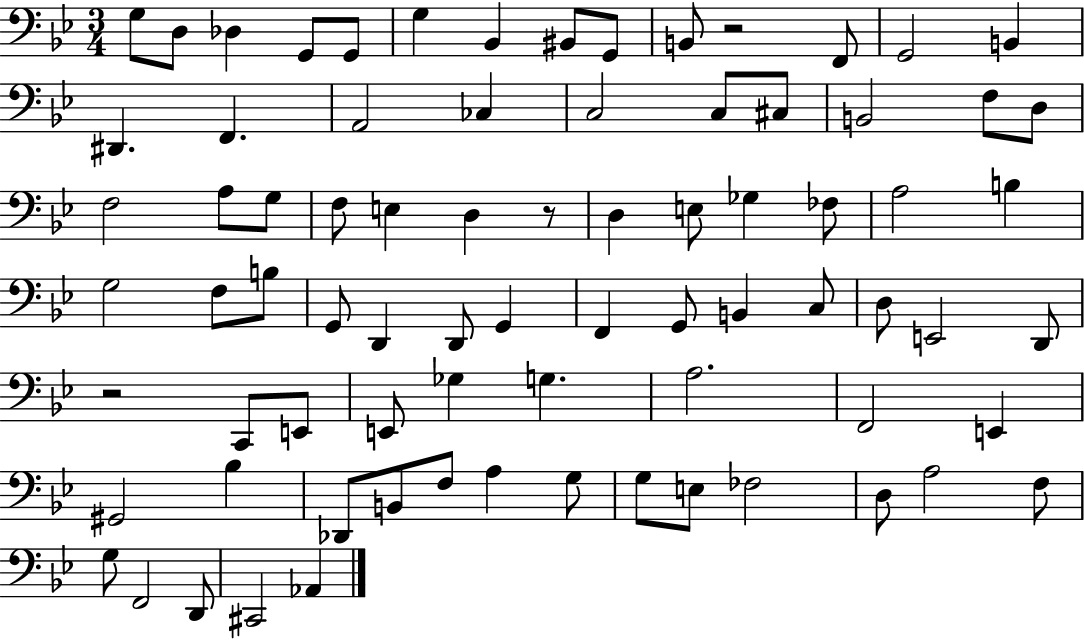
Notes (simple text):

G3/e D3/e Db3/q G2/e G2/e G3/q Bb2/q B#2/e G2/e B2/e R/h F2/e G2/h B2/q D#2/q. F2/q. A2/h Cb3/q C3/h C3/e C#3/e B2/h F3/e D3/e F3/h A3/e G3/e F3/e E3/q D3/q R/e D3/q E3/e Gb3/q Fb3/e A3/h B3/q G3/h F3/e B3/e G2/e D2/q D2/e G2/q F2/q G2/e B2/q C3/e D3/e E2/h D2/e R/h C2/e E2/e E2/e Gb3/q G3/q. A3/h. F2/h E2/q G#2/h Bb3/q Db2/e B2/e F3/e A3/q G3/e G3/e E3/e Fb3/h D3/e A3/h F3/e G3/e F2/h D2/e C#2/h Ab2/q